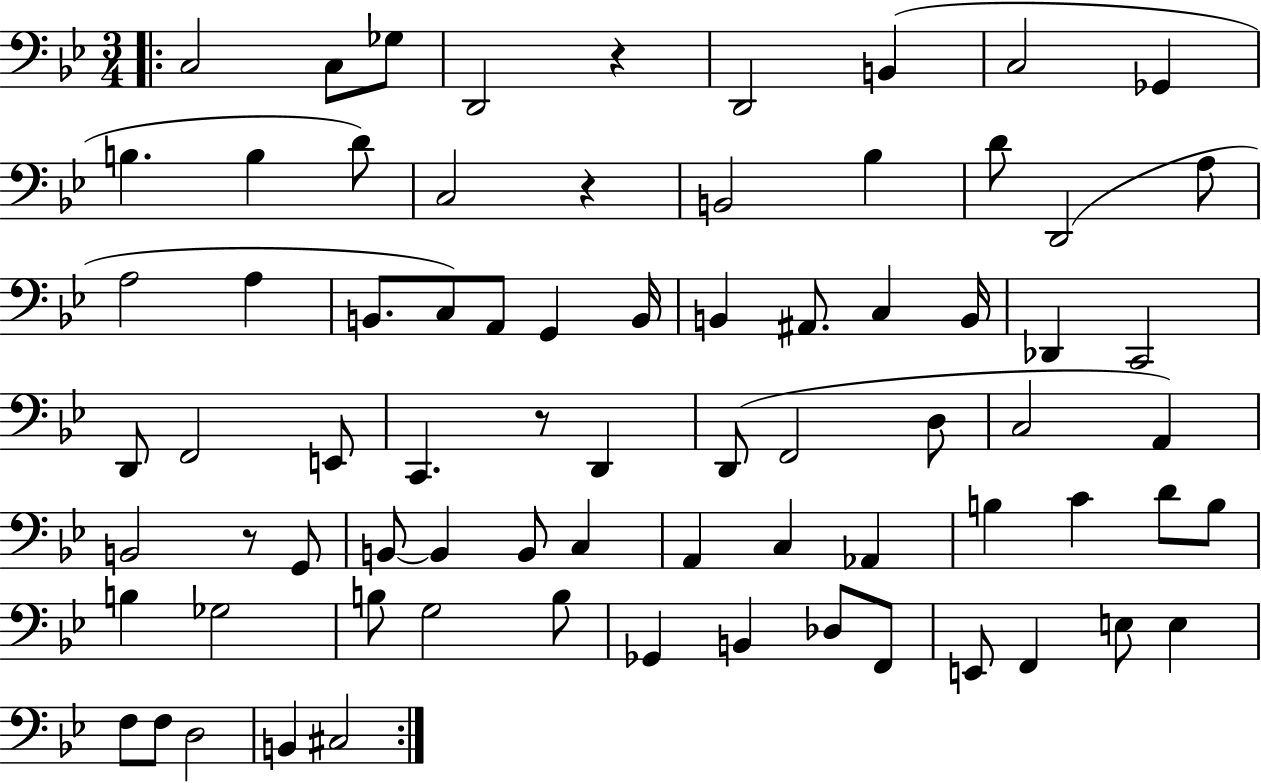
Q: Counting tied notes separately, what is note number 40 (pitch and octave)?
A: A2